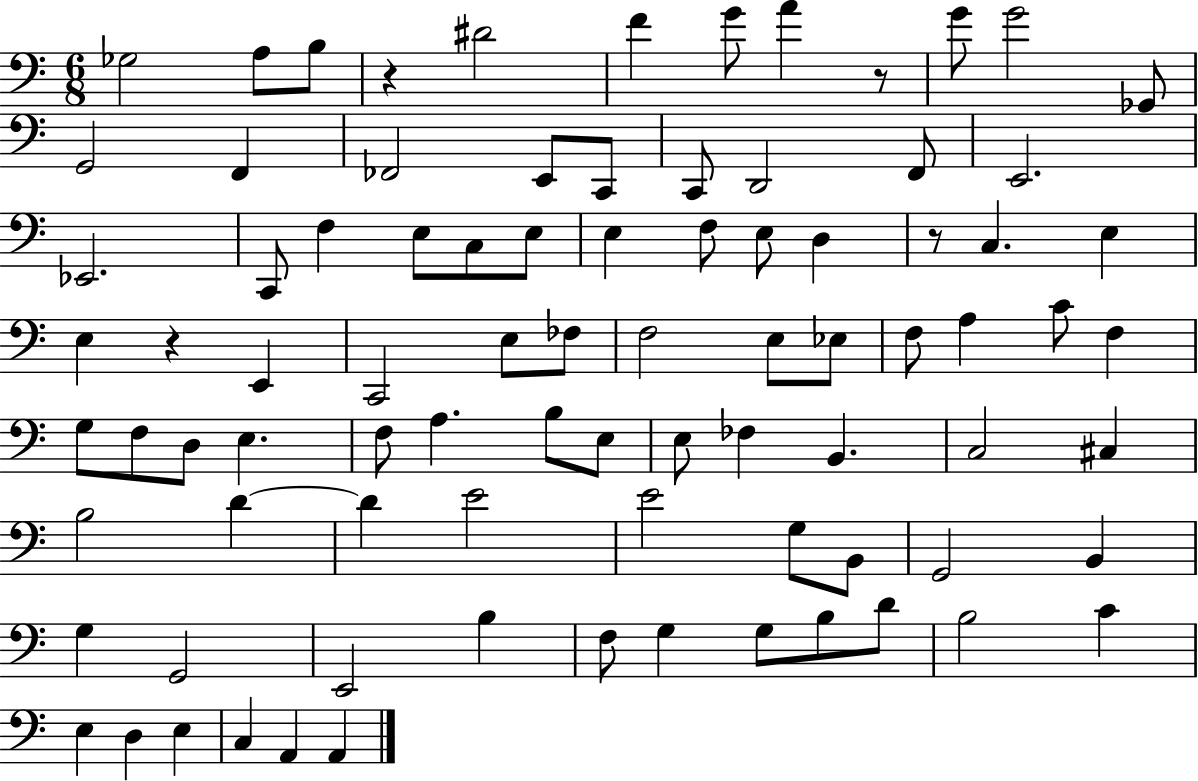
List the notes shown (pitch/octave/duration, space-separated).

Gb3/h A3/e B3/e R/q D#4/h F4/q G4/e A4/q R/e G4/e G4/h Gb2/e G2/h F2/q Fb2/h E2/e C2/e C2/e D2/h F2/e E2/h. Eb2/h. C2/e F3/q E3/e C3/e E3/e E3/q F3/e E3/e D3/q R/e C3/q. E3/q E3/q R/q E2/q C2/h E3/e Fb3/e F3/h E3/e Eb3/e F3/e A3/q C4/e F3/q G3/e F3/e D3/e E3/q. F3/e A3/q. B3/e E3/e E3/e Fb3/q B2/q. C3/h C#3/q B3/h D4/q D4/q E4/h E4/h G3/e B2/e G2/h B2/q G3/q G2/h E2/h B3/q F3/e G3/q G3/e B3/e D4/e B3/h C4/q E3/q D3/q E3/q C3/q A2/q A2/q